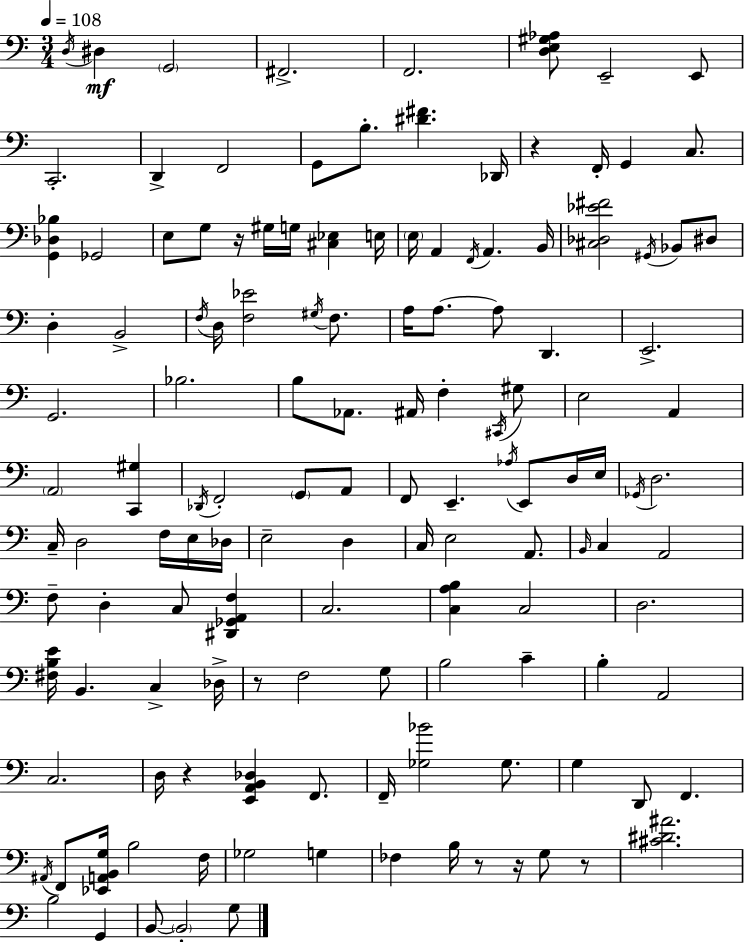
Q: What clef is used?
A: bass